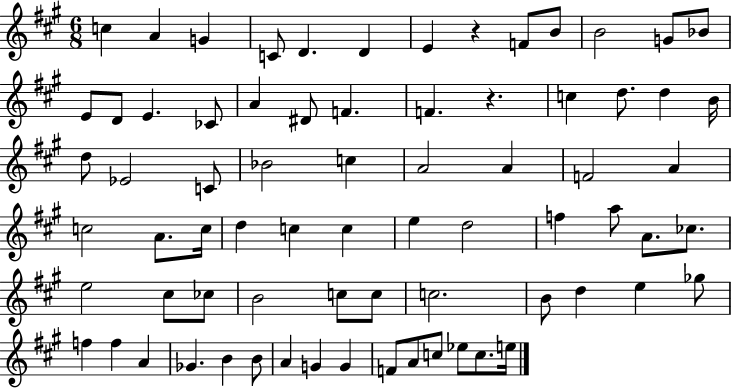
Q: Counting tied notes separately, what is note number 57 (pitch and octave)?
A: F5